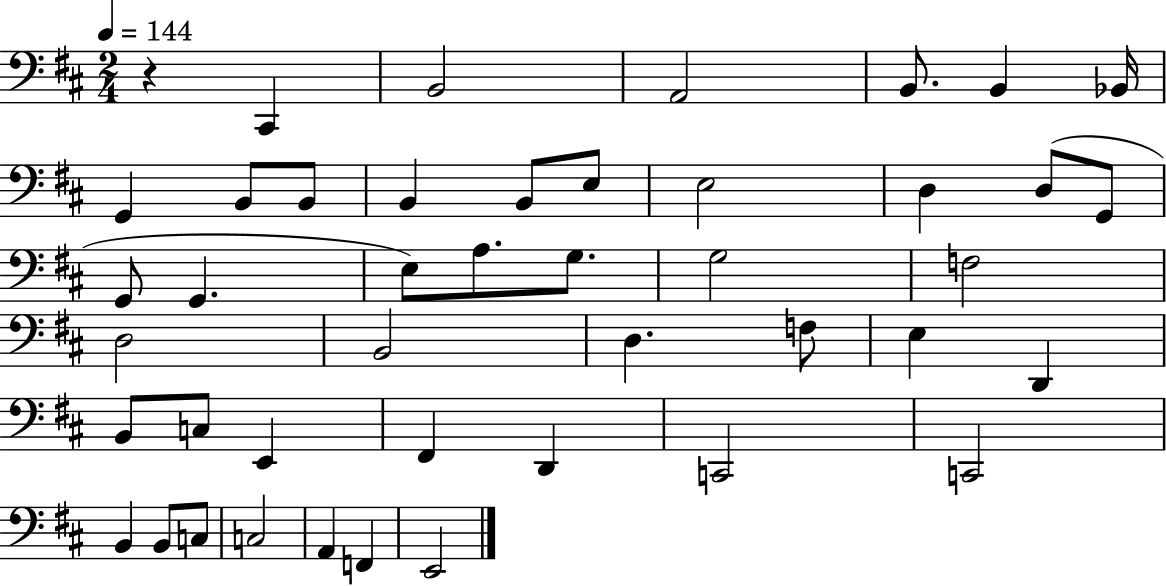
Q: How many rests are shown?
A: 1